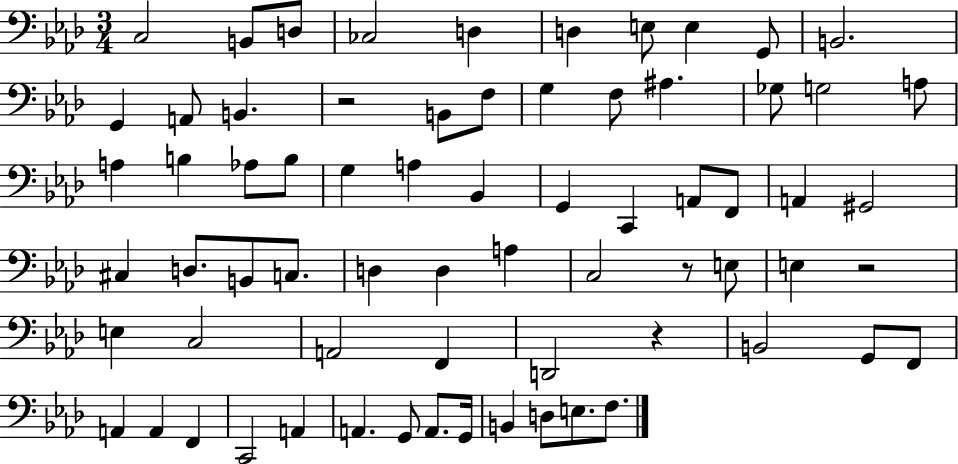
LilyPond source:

{
  \clef bass
  \numericTimeSignature
  \time 3/4
  \key aes \major
  c2 b,8 d8 | ces2 d4 | d4 e8 e4 g,8 | b,2. | \break g,4 a,8 b,4. | r2 b,8 f8 | g4 f8 ais4. | ges8 g2 a8 | \break a4 b4 aes8 b8 | g4 a4 bes,4 | g,4 c,4 a,8 f,8 | a,4 gis,2 | \break cis4 d8. b,8 c8. | d4 d4 a4 | c2 r8 e8 | e4 r2 | \break e4 c2 | a,2 f,4 | d,2 r4 | b,2 g,8 f,8 | \break a,4 a,4 f,4 | c,2 a,4 | a,4. g,8 a,8. g,16 | b,4 d8 e8. f8. | \break \bar "|."
}